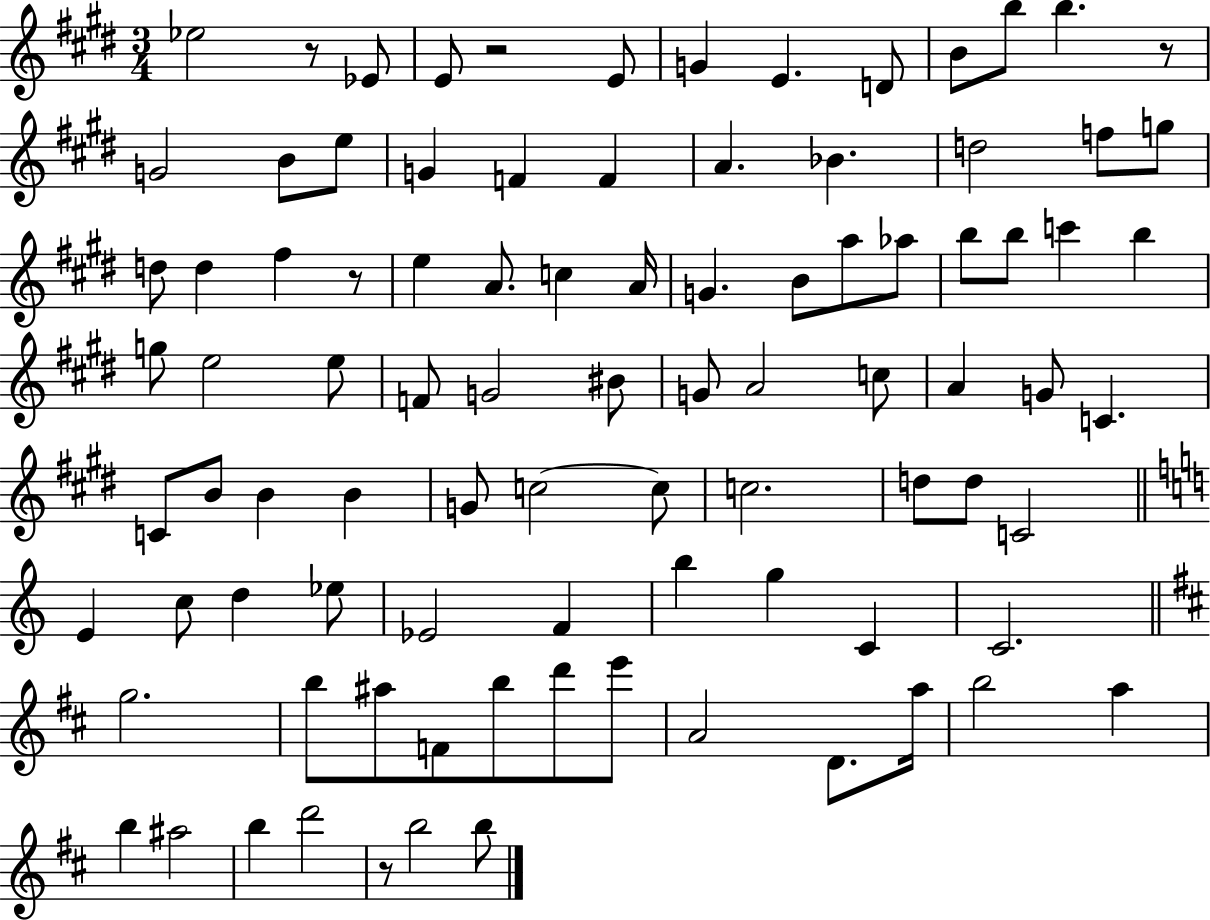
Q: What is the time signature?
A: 3/4